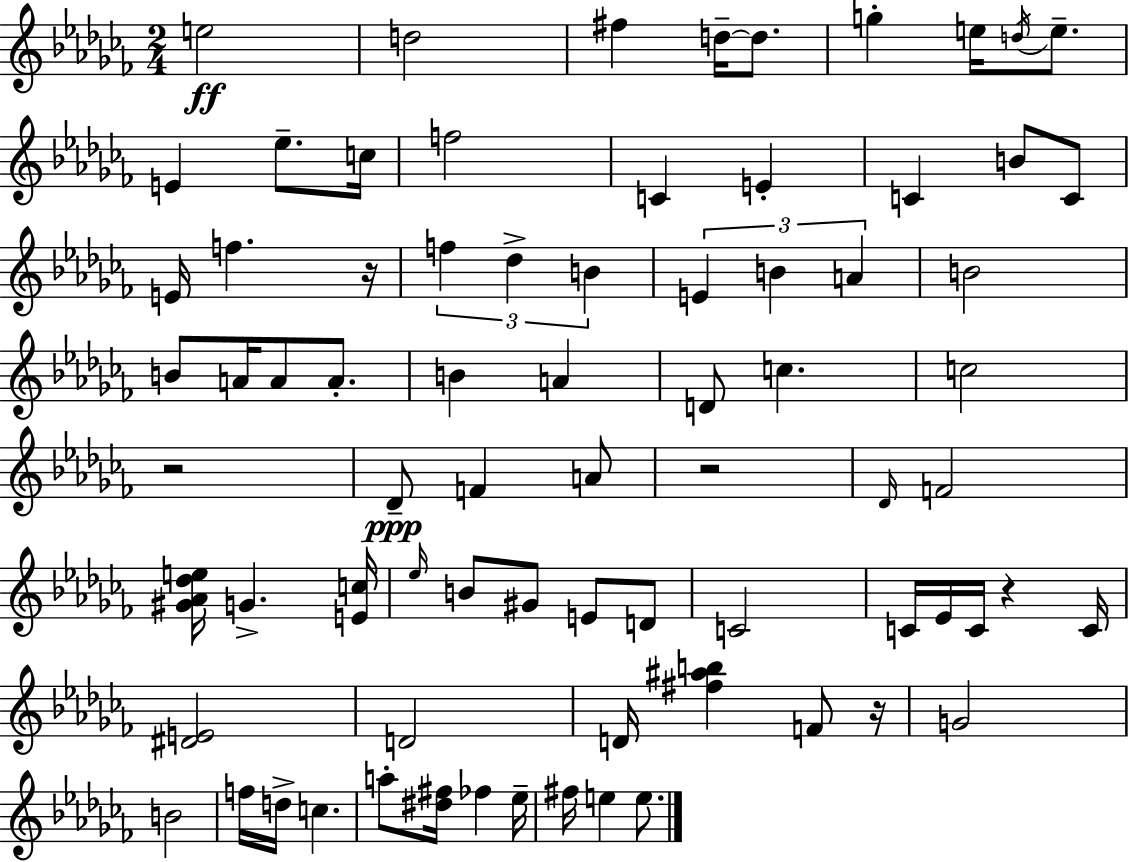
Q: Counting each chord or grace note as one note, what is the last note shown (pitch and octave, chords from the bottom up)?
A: E5